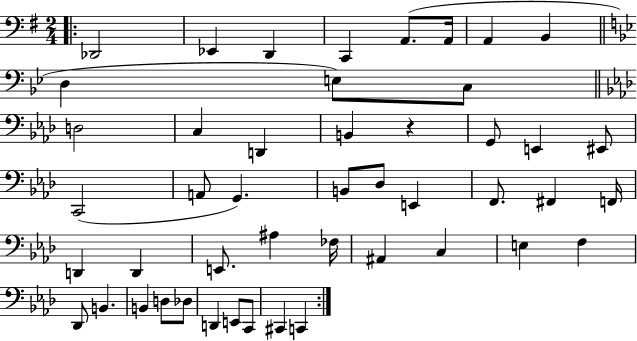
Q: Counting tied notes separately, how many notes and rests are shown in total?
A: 47